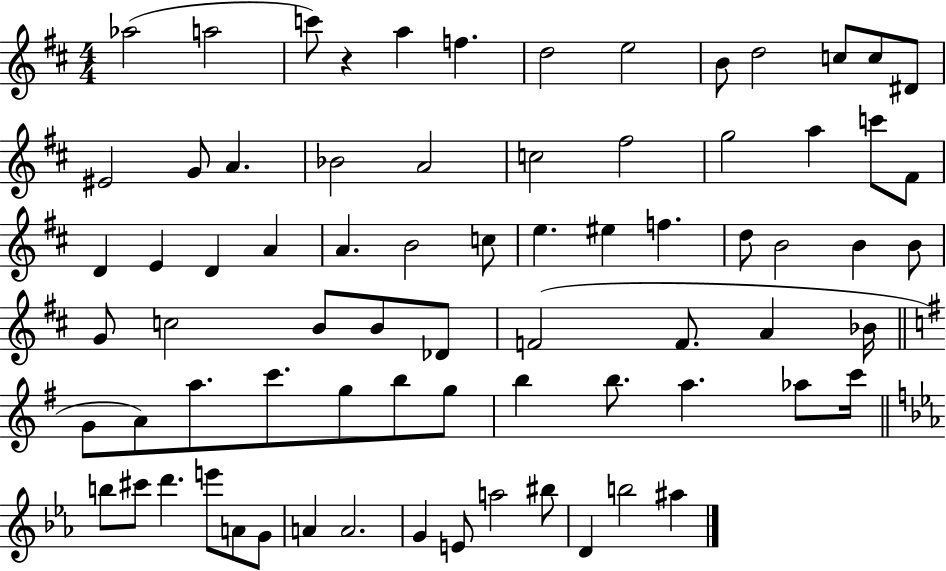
{
  \clef treble
  \numericTimeSignature
  \time 4/4
  \key d \major
  aes''2( a''2 | c'''8) r4 a''4 f''4. | d''2 e''2 | b'8 d''2 c''8 c''8 dis'8 | \break eis'2 g'8 a'4. | bes'2 a'2 | c''2 fis''2 | g''2 a''4 c'''8 fis'8 | \break d'4 e'4 d'4 a'4 | a'4. b'2 c''8 | e''4. eis''4 f''4. | d''8 b'2 b'4 b'8 | \break g'8 c''2 b'8 b'8 des'8 | f'2( f'8. a'4 bes'16 | \bar "||" \break \key e \minor g'8 a'8) a''8. c'''8. g''8 b''8 g''8 | b''4 b''8. a''4. aes''8 c'''16 | \bar "||" \break \key c \minor b''8 cis'''8 d'''4. e'''8 a'8 g'8 | a'4 a'2. | g'4 e'8 a''2 bis''8 | d'4 b''2 ais''4 | \break \bar "|."
}